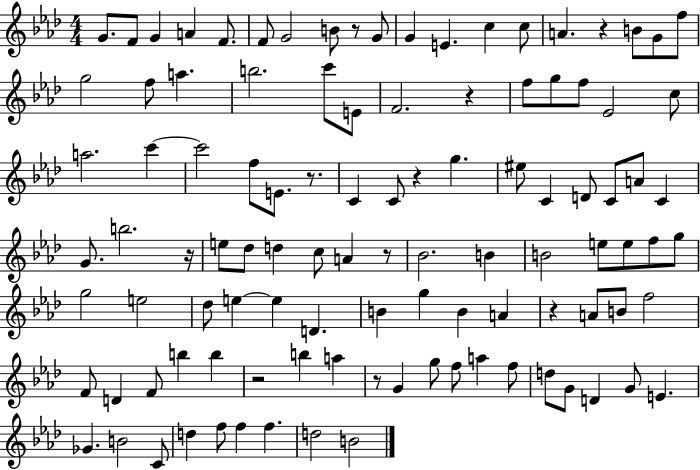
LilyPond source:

{
  \clef treble
  \numericTimeSignature
  \time 4/4
  \key aes \major
  g'8. f'8 g'4 a'4 f'8. | f'8 g'2 b'8 r8 g'8 | g'4 e'4. c''4 c''8 | a'4. r4 b'8 g'8 f''8 | \break g''2 f''8 a''4. | b''2. c'''8 e'8 | f'2. r4 | f''8 g''8 f''8 ees'2 c''8 | \break a''2. c'''4~ | c'''2 f''8 e'8. r8. | c'4 c'8 r4 g''4. | eis''8 c'4 d'8 c'8 a'8 c'4 | \break g'8. b''2. r16 | e''8 des''8 d''4 c''8 a'4 r8 | bes'2. b'4 | b'2 e''8 e''8 f''8 g''8 | \break g''2 e''2 | des''8 e''4~ e''4 d'4. | b'4 g''4 b'4 a'4 | r4 a'8 b'8 f''2 | \break f'8 d'4 f'8 b''4 b''4 | r2 b''4 a''4 | r8 g'4 g''8 f''8 a''4 f''8 | d''8 g'8 d'4 g'8 e'4. | \break ges'4. b'2 c'8 | d''4 f''8 f''4 f''4. | d''2 b'2 | \bar "|."
}